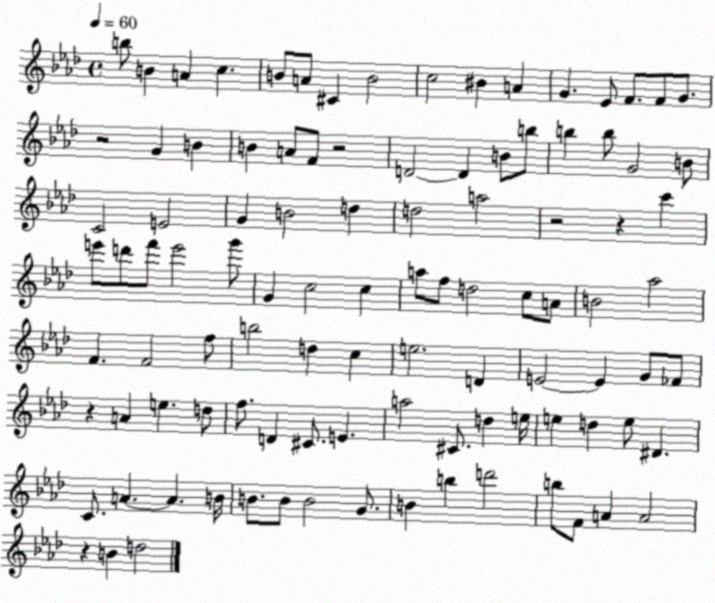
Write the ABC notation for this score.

X:1
T:
M:C
L:1/8
Q:1/4=60
K:Ab
=b =B2 =A2 c3 | =B =A ^C2 =B4 | c4 ^B2 =A2 | G3 E F3/2 F G3/2 |
z4 G2 =B2 | =B2 =A F z4 | =D4- =D2 =B =b | =b2 =b G4 =B |
C4 =E4 | G2 =B4 =d2 | =d4 =a4 | z4 z2 c'2 |
=e' =d' f' =e'4 g' | G2 c4 c2 | =a f =d4 c =A | =B4 a4 |
F3 F4 f | =b4 =d2 c2 | =e6 =D2 | =E4- =E2 G _F |
z2 =A2 =e3 =d | f3/2 =D2 ^C3/2 =E3 | =a4 ^C3/2 =d2 =e/2 | =e2 =d2 =e ^D3 |
C3/2 =A3- =A3 =B/2 | =B3/2 =B =B4 G3/2 | =B2 =b2 =d'4 | =b F =A2 =A4 |
z2 =B2 =d4 |]